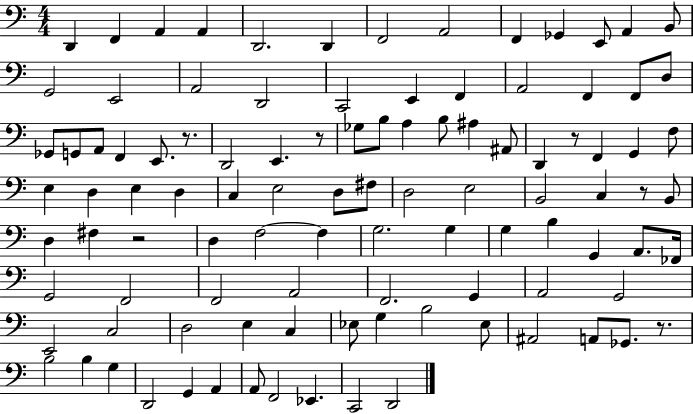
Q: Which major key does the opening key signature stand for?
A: C major